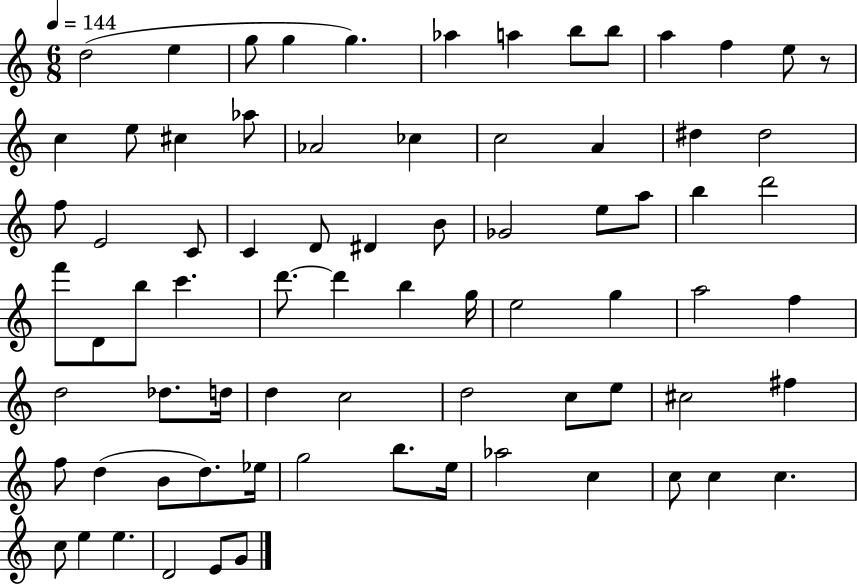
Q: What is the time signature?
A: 6/8